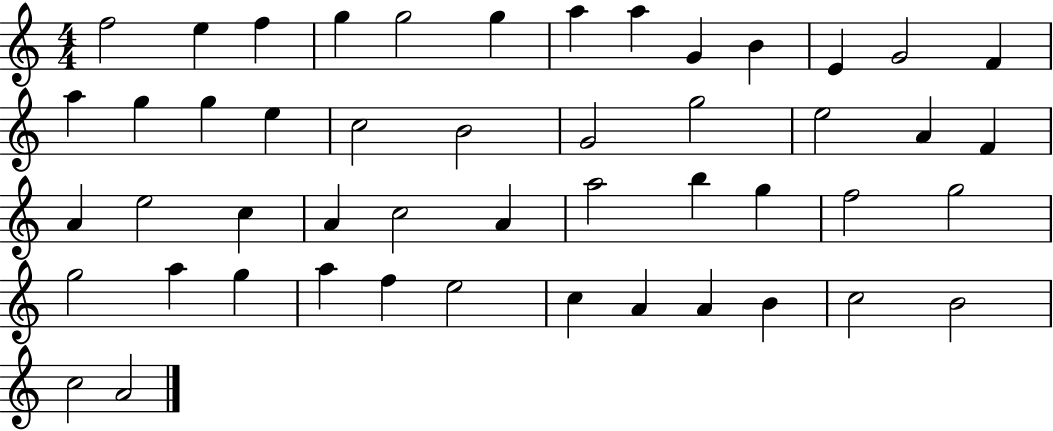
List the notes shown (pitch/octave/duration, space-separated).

F5/h E5/q F5/q G5/q G5/h G5/q A5/q A5/q G4/q B4/q E4/q G4/h F4/q A5/q G5/q G5/q E5/q C5/h B4/h G4/h G5/h E5/h A4/q F4/q A4/q E5/h C5/q A4/q C5/h A4/q A5/h B5/q G5/q F5/h G5/h G5/h A5/q G5/q A5/q F5/q E5/h C5/q A4/q A4/q B4/q C5/h B4/h C5/h A4/h